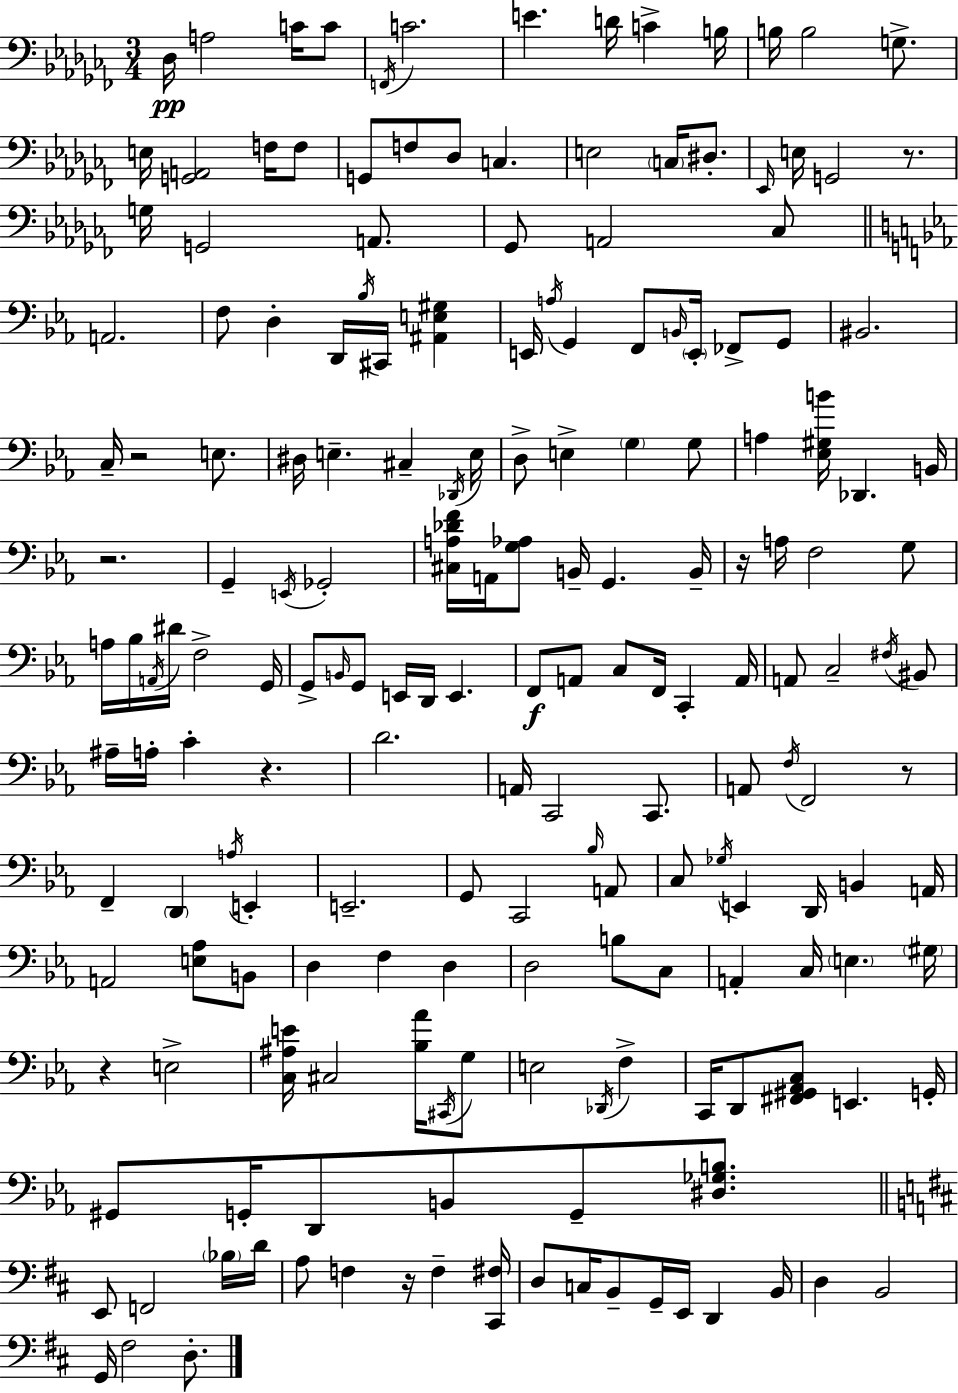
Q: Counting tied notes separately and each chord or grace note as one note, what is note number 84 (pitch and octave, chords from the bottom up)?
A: B2